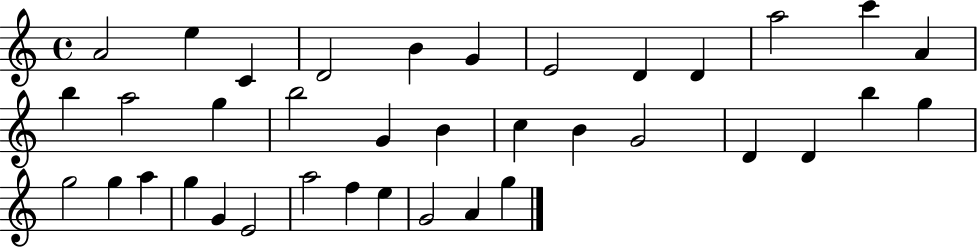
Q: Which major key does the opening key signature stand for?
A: C major